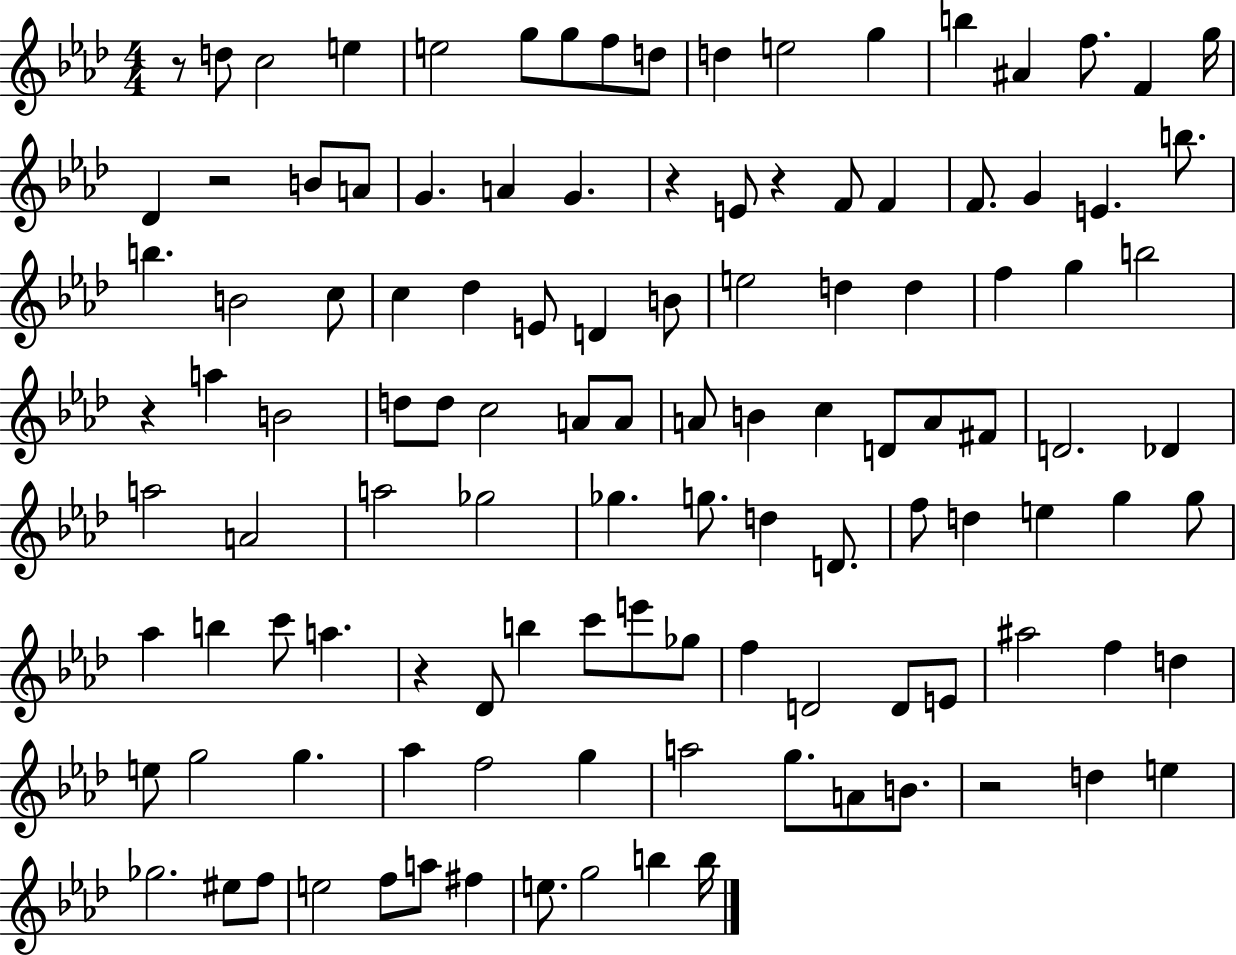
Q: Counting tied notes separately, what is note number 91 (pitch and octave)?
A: Ab5